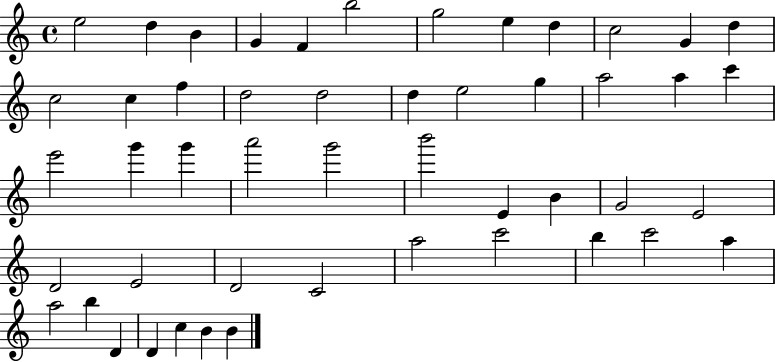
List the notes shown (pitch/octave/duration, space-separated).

E5/h D5/q B4/q G4/q F4/q B5/h G5/h E5/q D5/q C5/h G4/q D5/q C5/h C5/q F5/q D5/h D5/h D5/q E5/h G5/q A5/h A5/q C6/q E6/h G6/q G6/q A6/h G6/h B6/h E4/q B4/q G4/h E4/h D4/h E4/h D4/h C4/h A5/h C6/h B5/q C6/h A5/q A5/h B5/q D4/q D4/q C5/q B4/q B4/q